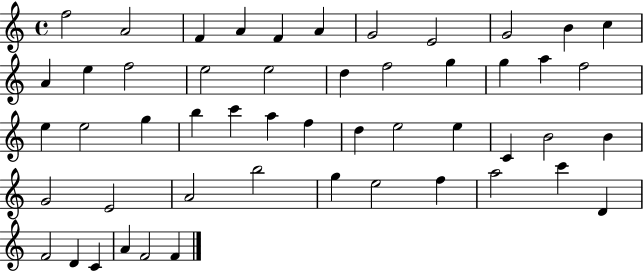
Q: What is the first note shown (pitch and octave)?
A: F5